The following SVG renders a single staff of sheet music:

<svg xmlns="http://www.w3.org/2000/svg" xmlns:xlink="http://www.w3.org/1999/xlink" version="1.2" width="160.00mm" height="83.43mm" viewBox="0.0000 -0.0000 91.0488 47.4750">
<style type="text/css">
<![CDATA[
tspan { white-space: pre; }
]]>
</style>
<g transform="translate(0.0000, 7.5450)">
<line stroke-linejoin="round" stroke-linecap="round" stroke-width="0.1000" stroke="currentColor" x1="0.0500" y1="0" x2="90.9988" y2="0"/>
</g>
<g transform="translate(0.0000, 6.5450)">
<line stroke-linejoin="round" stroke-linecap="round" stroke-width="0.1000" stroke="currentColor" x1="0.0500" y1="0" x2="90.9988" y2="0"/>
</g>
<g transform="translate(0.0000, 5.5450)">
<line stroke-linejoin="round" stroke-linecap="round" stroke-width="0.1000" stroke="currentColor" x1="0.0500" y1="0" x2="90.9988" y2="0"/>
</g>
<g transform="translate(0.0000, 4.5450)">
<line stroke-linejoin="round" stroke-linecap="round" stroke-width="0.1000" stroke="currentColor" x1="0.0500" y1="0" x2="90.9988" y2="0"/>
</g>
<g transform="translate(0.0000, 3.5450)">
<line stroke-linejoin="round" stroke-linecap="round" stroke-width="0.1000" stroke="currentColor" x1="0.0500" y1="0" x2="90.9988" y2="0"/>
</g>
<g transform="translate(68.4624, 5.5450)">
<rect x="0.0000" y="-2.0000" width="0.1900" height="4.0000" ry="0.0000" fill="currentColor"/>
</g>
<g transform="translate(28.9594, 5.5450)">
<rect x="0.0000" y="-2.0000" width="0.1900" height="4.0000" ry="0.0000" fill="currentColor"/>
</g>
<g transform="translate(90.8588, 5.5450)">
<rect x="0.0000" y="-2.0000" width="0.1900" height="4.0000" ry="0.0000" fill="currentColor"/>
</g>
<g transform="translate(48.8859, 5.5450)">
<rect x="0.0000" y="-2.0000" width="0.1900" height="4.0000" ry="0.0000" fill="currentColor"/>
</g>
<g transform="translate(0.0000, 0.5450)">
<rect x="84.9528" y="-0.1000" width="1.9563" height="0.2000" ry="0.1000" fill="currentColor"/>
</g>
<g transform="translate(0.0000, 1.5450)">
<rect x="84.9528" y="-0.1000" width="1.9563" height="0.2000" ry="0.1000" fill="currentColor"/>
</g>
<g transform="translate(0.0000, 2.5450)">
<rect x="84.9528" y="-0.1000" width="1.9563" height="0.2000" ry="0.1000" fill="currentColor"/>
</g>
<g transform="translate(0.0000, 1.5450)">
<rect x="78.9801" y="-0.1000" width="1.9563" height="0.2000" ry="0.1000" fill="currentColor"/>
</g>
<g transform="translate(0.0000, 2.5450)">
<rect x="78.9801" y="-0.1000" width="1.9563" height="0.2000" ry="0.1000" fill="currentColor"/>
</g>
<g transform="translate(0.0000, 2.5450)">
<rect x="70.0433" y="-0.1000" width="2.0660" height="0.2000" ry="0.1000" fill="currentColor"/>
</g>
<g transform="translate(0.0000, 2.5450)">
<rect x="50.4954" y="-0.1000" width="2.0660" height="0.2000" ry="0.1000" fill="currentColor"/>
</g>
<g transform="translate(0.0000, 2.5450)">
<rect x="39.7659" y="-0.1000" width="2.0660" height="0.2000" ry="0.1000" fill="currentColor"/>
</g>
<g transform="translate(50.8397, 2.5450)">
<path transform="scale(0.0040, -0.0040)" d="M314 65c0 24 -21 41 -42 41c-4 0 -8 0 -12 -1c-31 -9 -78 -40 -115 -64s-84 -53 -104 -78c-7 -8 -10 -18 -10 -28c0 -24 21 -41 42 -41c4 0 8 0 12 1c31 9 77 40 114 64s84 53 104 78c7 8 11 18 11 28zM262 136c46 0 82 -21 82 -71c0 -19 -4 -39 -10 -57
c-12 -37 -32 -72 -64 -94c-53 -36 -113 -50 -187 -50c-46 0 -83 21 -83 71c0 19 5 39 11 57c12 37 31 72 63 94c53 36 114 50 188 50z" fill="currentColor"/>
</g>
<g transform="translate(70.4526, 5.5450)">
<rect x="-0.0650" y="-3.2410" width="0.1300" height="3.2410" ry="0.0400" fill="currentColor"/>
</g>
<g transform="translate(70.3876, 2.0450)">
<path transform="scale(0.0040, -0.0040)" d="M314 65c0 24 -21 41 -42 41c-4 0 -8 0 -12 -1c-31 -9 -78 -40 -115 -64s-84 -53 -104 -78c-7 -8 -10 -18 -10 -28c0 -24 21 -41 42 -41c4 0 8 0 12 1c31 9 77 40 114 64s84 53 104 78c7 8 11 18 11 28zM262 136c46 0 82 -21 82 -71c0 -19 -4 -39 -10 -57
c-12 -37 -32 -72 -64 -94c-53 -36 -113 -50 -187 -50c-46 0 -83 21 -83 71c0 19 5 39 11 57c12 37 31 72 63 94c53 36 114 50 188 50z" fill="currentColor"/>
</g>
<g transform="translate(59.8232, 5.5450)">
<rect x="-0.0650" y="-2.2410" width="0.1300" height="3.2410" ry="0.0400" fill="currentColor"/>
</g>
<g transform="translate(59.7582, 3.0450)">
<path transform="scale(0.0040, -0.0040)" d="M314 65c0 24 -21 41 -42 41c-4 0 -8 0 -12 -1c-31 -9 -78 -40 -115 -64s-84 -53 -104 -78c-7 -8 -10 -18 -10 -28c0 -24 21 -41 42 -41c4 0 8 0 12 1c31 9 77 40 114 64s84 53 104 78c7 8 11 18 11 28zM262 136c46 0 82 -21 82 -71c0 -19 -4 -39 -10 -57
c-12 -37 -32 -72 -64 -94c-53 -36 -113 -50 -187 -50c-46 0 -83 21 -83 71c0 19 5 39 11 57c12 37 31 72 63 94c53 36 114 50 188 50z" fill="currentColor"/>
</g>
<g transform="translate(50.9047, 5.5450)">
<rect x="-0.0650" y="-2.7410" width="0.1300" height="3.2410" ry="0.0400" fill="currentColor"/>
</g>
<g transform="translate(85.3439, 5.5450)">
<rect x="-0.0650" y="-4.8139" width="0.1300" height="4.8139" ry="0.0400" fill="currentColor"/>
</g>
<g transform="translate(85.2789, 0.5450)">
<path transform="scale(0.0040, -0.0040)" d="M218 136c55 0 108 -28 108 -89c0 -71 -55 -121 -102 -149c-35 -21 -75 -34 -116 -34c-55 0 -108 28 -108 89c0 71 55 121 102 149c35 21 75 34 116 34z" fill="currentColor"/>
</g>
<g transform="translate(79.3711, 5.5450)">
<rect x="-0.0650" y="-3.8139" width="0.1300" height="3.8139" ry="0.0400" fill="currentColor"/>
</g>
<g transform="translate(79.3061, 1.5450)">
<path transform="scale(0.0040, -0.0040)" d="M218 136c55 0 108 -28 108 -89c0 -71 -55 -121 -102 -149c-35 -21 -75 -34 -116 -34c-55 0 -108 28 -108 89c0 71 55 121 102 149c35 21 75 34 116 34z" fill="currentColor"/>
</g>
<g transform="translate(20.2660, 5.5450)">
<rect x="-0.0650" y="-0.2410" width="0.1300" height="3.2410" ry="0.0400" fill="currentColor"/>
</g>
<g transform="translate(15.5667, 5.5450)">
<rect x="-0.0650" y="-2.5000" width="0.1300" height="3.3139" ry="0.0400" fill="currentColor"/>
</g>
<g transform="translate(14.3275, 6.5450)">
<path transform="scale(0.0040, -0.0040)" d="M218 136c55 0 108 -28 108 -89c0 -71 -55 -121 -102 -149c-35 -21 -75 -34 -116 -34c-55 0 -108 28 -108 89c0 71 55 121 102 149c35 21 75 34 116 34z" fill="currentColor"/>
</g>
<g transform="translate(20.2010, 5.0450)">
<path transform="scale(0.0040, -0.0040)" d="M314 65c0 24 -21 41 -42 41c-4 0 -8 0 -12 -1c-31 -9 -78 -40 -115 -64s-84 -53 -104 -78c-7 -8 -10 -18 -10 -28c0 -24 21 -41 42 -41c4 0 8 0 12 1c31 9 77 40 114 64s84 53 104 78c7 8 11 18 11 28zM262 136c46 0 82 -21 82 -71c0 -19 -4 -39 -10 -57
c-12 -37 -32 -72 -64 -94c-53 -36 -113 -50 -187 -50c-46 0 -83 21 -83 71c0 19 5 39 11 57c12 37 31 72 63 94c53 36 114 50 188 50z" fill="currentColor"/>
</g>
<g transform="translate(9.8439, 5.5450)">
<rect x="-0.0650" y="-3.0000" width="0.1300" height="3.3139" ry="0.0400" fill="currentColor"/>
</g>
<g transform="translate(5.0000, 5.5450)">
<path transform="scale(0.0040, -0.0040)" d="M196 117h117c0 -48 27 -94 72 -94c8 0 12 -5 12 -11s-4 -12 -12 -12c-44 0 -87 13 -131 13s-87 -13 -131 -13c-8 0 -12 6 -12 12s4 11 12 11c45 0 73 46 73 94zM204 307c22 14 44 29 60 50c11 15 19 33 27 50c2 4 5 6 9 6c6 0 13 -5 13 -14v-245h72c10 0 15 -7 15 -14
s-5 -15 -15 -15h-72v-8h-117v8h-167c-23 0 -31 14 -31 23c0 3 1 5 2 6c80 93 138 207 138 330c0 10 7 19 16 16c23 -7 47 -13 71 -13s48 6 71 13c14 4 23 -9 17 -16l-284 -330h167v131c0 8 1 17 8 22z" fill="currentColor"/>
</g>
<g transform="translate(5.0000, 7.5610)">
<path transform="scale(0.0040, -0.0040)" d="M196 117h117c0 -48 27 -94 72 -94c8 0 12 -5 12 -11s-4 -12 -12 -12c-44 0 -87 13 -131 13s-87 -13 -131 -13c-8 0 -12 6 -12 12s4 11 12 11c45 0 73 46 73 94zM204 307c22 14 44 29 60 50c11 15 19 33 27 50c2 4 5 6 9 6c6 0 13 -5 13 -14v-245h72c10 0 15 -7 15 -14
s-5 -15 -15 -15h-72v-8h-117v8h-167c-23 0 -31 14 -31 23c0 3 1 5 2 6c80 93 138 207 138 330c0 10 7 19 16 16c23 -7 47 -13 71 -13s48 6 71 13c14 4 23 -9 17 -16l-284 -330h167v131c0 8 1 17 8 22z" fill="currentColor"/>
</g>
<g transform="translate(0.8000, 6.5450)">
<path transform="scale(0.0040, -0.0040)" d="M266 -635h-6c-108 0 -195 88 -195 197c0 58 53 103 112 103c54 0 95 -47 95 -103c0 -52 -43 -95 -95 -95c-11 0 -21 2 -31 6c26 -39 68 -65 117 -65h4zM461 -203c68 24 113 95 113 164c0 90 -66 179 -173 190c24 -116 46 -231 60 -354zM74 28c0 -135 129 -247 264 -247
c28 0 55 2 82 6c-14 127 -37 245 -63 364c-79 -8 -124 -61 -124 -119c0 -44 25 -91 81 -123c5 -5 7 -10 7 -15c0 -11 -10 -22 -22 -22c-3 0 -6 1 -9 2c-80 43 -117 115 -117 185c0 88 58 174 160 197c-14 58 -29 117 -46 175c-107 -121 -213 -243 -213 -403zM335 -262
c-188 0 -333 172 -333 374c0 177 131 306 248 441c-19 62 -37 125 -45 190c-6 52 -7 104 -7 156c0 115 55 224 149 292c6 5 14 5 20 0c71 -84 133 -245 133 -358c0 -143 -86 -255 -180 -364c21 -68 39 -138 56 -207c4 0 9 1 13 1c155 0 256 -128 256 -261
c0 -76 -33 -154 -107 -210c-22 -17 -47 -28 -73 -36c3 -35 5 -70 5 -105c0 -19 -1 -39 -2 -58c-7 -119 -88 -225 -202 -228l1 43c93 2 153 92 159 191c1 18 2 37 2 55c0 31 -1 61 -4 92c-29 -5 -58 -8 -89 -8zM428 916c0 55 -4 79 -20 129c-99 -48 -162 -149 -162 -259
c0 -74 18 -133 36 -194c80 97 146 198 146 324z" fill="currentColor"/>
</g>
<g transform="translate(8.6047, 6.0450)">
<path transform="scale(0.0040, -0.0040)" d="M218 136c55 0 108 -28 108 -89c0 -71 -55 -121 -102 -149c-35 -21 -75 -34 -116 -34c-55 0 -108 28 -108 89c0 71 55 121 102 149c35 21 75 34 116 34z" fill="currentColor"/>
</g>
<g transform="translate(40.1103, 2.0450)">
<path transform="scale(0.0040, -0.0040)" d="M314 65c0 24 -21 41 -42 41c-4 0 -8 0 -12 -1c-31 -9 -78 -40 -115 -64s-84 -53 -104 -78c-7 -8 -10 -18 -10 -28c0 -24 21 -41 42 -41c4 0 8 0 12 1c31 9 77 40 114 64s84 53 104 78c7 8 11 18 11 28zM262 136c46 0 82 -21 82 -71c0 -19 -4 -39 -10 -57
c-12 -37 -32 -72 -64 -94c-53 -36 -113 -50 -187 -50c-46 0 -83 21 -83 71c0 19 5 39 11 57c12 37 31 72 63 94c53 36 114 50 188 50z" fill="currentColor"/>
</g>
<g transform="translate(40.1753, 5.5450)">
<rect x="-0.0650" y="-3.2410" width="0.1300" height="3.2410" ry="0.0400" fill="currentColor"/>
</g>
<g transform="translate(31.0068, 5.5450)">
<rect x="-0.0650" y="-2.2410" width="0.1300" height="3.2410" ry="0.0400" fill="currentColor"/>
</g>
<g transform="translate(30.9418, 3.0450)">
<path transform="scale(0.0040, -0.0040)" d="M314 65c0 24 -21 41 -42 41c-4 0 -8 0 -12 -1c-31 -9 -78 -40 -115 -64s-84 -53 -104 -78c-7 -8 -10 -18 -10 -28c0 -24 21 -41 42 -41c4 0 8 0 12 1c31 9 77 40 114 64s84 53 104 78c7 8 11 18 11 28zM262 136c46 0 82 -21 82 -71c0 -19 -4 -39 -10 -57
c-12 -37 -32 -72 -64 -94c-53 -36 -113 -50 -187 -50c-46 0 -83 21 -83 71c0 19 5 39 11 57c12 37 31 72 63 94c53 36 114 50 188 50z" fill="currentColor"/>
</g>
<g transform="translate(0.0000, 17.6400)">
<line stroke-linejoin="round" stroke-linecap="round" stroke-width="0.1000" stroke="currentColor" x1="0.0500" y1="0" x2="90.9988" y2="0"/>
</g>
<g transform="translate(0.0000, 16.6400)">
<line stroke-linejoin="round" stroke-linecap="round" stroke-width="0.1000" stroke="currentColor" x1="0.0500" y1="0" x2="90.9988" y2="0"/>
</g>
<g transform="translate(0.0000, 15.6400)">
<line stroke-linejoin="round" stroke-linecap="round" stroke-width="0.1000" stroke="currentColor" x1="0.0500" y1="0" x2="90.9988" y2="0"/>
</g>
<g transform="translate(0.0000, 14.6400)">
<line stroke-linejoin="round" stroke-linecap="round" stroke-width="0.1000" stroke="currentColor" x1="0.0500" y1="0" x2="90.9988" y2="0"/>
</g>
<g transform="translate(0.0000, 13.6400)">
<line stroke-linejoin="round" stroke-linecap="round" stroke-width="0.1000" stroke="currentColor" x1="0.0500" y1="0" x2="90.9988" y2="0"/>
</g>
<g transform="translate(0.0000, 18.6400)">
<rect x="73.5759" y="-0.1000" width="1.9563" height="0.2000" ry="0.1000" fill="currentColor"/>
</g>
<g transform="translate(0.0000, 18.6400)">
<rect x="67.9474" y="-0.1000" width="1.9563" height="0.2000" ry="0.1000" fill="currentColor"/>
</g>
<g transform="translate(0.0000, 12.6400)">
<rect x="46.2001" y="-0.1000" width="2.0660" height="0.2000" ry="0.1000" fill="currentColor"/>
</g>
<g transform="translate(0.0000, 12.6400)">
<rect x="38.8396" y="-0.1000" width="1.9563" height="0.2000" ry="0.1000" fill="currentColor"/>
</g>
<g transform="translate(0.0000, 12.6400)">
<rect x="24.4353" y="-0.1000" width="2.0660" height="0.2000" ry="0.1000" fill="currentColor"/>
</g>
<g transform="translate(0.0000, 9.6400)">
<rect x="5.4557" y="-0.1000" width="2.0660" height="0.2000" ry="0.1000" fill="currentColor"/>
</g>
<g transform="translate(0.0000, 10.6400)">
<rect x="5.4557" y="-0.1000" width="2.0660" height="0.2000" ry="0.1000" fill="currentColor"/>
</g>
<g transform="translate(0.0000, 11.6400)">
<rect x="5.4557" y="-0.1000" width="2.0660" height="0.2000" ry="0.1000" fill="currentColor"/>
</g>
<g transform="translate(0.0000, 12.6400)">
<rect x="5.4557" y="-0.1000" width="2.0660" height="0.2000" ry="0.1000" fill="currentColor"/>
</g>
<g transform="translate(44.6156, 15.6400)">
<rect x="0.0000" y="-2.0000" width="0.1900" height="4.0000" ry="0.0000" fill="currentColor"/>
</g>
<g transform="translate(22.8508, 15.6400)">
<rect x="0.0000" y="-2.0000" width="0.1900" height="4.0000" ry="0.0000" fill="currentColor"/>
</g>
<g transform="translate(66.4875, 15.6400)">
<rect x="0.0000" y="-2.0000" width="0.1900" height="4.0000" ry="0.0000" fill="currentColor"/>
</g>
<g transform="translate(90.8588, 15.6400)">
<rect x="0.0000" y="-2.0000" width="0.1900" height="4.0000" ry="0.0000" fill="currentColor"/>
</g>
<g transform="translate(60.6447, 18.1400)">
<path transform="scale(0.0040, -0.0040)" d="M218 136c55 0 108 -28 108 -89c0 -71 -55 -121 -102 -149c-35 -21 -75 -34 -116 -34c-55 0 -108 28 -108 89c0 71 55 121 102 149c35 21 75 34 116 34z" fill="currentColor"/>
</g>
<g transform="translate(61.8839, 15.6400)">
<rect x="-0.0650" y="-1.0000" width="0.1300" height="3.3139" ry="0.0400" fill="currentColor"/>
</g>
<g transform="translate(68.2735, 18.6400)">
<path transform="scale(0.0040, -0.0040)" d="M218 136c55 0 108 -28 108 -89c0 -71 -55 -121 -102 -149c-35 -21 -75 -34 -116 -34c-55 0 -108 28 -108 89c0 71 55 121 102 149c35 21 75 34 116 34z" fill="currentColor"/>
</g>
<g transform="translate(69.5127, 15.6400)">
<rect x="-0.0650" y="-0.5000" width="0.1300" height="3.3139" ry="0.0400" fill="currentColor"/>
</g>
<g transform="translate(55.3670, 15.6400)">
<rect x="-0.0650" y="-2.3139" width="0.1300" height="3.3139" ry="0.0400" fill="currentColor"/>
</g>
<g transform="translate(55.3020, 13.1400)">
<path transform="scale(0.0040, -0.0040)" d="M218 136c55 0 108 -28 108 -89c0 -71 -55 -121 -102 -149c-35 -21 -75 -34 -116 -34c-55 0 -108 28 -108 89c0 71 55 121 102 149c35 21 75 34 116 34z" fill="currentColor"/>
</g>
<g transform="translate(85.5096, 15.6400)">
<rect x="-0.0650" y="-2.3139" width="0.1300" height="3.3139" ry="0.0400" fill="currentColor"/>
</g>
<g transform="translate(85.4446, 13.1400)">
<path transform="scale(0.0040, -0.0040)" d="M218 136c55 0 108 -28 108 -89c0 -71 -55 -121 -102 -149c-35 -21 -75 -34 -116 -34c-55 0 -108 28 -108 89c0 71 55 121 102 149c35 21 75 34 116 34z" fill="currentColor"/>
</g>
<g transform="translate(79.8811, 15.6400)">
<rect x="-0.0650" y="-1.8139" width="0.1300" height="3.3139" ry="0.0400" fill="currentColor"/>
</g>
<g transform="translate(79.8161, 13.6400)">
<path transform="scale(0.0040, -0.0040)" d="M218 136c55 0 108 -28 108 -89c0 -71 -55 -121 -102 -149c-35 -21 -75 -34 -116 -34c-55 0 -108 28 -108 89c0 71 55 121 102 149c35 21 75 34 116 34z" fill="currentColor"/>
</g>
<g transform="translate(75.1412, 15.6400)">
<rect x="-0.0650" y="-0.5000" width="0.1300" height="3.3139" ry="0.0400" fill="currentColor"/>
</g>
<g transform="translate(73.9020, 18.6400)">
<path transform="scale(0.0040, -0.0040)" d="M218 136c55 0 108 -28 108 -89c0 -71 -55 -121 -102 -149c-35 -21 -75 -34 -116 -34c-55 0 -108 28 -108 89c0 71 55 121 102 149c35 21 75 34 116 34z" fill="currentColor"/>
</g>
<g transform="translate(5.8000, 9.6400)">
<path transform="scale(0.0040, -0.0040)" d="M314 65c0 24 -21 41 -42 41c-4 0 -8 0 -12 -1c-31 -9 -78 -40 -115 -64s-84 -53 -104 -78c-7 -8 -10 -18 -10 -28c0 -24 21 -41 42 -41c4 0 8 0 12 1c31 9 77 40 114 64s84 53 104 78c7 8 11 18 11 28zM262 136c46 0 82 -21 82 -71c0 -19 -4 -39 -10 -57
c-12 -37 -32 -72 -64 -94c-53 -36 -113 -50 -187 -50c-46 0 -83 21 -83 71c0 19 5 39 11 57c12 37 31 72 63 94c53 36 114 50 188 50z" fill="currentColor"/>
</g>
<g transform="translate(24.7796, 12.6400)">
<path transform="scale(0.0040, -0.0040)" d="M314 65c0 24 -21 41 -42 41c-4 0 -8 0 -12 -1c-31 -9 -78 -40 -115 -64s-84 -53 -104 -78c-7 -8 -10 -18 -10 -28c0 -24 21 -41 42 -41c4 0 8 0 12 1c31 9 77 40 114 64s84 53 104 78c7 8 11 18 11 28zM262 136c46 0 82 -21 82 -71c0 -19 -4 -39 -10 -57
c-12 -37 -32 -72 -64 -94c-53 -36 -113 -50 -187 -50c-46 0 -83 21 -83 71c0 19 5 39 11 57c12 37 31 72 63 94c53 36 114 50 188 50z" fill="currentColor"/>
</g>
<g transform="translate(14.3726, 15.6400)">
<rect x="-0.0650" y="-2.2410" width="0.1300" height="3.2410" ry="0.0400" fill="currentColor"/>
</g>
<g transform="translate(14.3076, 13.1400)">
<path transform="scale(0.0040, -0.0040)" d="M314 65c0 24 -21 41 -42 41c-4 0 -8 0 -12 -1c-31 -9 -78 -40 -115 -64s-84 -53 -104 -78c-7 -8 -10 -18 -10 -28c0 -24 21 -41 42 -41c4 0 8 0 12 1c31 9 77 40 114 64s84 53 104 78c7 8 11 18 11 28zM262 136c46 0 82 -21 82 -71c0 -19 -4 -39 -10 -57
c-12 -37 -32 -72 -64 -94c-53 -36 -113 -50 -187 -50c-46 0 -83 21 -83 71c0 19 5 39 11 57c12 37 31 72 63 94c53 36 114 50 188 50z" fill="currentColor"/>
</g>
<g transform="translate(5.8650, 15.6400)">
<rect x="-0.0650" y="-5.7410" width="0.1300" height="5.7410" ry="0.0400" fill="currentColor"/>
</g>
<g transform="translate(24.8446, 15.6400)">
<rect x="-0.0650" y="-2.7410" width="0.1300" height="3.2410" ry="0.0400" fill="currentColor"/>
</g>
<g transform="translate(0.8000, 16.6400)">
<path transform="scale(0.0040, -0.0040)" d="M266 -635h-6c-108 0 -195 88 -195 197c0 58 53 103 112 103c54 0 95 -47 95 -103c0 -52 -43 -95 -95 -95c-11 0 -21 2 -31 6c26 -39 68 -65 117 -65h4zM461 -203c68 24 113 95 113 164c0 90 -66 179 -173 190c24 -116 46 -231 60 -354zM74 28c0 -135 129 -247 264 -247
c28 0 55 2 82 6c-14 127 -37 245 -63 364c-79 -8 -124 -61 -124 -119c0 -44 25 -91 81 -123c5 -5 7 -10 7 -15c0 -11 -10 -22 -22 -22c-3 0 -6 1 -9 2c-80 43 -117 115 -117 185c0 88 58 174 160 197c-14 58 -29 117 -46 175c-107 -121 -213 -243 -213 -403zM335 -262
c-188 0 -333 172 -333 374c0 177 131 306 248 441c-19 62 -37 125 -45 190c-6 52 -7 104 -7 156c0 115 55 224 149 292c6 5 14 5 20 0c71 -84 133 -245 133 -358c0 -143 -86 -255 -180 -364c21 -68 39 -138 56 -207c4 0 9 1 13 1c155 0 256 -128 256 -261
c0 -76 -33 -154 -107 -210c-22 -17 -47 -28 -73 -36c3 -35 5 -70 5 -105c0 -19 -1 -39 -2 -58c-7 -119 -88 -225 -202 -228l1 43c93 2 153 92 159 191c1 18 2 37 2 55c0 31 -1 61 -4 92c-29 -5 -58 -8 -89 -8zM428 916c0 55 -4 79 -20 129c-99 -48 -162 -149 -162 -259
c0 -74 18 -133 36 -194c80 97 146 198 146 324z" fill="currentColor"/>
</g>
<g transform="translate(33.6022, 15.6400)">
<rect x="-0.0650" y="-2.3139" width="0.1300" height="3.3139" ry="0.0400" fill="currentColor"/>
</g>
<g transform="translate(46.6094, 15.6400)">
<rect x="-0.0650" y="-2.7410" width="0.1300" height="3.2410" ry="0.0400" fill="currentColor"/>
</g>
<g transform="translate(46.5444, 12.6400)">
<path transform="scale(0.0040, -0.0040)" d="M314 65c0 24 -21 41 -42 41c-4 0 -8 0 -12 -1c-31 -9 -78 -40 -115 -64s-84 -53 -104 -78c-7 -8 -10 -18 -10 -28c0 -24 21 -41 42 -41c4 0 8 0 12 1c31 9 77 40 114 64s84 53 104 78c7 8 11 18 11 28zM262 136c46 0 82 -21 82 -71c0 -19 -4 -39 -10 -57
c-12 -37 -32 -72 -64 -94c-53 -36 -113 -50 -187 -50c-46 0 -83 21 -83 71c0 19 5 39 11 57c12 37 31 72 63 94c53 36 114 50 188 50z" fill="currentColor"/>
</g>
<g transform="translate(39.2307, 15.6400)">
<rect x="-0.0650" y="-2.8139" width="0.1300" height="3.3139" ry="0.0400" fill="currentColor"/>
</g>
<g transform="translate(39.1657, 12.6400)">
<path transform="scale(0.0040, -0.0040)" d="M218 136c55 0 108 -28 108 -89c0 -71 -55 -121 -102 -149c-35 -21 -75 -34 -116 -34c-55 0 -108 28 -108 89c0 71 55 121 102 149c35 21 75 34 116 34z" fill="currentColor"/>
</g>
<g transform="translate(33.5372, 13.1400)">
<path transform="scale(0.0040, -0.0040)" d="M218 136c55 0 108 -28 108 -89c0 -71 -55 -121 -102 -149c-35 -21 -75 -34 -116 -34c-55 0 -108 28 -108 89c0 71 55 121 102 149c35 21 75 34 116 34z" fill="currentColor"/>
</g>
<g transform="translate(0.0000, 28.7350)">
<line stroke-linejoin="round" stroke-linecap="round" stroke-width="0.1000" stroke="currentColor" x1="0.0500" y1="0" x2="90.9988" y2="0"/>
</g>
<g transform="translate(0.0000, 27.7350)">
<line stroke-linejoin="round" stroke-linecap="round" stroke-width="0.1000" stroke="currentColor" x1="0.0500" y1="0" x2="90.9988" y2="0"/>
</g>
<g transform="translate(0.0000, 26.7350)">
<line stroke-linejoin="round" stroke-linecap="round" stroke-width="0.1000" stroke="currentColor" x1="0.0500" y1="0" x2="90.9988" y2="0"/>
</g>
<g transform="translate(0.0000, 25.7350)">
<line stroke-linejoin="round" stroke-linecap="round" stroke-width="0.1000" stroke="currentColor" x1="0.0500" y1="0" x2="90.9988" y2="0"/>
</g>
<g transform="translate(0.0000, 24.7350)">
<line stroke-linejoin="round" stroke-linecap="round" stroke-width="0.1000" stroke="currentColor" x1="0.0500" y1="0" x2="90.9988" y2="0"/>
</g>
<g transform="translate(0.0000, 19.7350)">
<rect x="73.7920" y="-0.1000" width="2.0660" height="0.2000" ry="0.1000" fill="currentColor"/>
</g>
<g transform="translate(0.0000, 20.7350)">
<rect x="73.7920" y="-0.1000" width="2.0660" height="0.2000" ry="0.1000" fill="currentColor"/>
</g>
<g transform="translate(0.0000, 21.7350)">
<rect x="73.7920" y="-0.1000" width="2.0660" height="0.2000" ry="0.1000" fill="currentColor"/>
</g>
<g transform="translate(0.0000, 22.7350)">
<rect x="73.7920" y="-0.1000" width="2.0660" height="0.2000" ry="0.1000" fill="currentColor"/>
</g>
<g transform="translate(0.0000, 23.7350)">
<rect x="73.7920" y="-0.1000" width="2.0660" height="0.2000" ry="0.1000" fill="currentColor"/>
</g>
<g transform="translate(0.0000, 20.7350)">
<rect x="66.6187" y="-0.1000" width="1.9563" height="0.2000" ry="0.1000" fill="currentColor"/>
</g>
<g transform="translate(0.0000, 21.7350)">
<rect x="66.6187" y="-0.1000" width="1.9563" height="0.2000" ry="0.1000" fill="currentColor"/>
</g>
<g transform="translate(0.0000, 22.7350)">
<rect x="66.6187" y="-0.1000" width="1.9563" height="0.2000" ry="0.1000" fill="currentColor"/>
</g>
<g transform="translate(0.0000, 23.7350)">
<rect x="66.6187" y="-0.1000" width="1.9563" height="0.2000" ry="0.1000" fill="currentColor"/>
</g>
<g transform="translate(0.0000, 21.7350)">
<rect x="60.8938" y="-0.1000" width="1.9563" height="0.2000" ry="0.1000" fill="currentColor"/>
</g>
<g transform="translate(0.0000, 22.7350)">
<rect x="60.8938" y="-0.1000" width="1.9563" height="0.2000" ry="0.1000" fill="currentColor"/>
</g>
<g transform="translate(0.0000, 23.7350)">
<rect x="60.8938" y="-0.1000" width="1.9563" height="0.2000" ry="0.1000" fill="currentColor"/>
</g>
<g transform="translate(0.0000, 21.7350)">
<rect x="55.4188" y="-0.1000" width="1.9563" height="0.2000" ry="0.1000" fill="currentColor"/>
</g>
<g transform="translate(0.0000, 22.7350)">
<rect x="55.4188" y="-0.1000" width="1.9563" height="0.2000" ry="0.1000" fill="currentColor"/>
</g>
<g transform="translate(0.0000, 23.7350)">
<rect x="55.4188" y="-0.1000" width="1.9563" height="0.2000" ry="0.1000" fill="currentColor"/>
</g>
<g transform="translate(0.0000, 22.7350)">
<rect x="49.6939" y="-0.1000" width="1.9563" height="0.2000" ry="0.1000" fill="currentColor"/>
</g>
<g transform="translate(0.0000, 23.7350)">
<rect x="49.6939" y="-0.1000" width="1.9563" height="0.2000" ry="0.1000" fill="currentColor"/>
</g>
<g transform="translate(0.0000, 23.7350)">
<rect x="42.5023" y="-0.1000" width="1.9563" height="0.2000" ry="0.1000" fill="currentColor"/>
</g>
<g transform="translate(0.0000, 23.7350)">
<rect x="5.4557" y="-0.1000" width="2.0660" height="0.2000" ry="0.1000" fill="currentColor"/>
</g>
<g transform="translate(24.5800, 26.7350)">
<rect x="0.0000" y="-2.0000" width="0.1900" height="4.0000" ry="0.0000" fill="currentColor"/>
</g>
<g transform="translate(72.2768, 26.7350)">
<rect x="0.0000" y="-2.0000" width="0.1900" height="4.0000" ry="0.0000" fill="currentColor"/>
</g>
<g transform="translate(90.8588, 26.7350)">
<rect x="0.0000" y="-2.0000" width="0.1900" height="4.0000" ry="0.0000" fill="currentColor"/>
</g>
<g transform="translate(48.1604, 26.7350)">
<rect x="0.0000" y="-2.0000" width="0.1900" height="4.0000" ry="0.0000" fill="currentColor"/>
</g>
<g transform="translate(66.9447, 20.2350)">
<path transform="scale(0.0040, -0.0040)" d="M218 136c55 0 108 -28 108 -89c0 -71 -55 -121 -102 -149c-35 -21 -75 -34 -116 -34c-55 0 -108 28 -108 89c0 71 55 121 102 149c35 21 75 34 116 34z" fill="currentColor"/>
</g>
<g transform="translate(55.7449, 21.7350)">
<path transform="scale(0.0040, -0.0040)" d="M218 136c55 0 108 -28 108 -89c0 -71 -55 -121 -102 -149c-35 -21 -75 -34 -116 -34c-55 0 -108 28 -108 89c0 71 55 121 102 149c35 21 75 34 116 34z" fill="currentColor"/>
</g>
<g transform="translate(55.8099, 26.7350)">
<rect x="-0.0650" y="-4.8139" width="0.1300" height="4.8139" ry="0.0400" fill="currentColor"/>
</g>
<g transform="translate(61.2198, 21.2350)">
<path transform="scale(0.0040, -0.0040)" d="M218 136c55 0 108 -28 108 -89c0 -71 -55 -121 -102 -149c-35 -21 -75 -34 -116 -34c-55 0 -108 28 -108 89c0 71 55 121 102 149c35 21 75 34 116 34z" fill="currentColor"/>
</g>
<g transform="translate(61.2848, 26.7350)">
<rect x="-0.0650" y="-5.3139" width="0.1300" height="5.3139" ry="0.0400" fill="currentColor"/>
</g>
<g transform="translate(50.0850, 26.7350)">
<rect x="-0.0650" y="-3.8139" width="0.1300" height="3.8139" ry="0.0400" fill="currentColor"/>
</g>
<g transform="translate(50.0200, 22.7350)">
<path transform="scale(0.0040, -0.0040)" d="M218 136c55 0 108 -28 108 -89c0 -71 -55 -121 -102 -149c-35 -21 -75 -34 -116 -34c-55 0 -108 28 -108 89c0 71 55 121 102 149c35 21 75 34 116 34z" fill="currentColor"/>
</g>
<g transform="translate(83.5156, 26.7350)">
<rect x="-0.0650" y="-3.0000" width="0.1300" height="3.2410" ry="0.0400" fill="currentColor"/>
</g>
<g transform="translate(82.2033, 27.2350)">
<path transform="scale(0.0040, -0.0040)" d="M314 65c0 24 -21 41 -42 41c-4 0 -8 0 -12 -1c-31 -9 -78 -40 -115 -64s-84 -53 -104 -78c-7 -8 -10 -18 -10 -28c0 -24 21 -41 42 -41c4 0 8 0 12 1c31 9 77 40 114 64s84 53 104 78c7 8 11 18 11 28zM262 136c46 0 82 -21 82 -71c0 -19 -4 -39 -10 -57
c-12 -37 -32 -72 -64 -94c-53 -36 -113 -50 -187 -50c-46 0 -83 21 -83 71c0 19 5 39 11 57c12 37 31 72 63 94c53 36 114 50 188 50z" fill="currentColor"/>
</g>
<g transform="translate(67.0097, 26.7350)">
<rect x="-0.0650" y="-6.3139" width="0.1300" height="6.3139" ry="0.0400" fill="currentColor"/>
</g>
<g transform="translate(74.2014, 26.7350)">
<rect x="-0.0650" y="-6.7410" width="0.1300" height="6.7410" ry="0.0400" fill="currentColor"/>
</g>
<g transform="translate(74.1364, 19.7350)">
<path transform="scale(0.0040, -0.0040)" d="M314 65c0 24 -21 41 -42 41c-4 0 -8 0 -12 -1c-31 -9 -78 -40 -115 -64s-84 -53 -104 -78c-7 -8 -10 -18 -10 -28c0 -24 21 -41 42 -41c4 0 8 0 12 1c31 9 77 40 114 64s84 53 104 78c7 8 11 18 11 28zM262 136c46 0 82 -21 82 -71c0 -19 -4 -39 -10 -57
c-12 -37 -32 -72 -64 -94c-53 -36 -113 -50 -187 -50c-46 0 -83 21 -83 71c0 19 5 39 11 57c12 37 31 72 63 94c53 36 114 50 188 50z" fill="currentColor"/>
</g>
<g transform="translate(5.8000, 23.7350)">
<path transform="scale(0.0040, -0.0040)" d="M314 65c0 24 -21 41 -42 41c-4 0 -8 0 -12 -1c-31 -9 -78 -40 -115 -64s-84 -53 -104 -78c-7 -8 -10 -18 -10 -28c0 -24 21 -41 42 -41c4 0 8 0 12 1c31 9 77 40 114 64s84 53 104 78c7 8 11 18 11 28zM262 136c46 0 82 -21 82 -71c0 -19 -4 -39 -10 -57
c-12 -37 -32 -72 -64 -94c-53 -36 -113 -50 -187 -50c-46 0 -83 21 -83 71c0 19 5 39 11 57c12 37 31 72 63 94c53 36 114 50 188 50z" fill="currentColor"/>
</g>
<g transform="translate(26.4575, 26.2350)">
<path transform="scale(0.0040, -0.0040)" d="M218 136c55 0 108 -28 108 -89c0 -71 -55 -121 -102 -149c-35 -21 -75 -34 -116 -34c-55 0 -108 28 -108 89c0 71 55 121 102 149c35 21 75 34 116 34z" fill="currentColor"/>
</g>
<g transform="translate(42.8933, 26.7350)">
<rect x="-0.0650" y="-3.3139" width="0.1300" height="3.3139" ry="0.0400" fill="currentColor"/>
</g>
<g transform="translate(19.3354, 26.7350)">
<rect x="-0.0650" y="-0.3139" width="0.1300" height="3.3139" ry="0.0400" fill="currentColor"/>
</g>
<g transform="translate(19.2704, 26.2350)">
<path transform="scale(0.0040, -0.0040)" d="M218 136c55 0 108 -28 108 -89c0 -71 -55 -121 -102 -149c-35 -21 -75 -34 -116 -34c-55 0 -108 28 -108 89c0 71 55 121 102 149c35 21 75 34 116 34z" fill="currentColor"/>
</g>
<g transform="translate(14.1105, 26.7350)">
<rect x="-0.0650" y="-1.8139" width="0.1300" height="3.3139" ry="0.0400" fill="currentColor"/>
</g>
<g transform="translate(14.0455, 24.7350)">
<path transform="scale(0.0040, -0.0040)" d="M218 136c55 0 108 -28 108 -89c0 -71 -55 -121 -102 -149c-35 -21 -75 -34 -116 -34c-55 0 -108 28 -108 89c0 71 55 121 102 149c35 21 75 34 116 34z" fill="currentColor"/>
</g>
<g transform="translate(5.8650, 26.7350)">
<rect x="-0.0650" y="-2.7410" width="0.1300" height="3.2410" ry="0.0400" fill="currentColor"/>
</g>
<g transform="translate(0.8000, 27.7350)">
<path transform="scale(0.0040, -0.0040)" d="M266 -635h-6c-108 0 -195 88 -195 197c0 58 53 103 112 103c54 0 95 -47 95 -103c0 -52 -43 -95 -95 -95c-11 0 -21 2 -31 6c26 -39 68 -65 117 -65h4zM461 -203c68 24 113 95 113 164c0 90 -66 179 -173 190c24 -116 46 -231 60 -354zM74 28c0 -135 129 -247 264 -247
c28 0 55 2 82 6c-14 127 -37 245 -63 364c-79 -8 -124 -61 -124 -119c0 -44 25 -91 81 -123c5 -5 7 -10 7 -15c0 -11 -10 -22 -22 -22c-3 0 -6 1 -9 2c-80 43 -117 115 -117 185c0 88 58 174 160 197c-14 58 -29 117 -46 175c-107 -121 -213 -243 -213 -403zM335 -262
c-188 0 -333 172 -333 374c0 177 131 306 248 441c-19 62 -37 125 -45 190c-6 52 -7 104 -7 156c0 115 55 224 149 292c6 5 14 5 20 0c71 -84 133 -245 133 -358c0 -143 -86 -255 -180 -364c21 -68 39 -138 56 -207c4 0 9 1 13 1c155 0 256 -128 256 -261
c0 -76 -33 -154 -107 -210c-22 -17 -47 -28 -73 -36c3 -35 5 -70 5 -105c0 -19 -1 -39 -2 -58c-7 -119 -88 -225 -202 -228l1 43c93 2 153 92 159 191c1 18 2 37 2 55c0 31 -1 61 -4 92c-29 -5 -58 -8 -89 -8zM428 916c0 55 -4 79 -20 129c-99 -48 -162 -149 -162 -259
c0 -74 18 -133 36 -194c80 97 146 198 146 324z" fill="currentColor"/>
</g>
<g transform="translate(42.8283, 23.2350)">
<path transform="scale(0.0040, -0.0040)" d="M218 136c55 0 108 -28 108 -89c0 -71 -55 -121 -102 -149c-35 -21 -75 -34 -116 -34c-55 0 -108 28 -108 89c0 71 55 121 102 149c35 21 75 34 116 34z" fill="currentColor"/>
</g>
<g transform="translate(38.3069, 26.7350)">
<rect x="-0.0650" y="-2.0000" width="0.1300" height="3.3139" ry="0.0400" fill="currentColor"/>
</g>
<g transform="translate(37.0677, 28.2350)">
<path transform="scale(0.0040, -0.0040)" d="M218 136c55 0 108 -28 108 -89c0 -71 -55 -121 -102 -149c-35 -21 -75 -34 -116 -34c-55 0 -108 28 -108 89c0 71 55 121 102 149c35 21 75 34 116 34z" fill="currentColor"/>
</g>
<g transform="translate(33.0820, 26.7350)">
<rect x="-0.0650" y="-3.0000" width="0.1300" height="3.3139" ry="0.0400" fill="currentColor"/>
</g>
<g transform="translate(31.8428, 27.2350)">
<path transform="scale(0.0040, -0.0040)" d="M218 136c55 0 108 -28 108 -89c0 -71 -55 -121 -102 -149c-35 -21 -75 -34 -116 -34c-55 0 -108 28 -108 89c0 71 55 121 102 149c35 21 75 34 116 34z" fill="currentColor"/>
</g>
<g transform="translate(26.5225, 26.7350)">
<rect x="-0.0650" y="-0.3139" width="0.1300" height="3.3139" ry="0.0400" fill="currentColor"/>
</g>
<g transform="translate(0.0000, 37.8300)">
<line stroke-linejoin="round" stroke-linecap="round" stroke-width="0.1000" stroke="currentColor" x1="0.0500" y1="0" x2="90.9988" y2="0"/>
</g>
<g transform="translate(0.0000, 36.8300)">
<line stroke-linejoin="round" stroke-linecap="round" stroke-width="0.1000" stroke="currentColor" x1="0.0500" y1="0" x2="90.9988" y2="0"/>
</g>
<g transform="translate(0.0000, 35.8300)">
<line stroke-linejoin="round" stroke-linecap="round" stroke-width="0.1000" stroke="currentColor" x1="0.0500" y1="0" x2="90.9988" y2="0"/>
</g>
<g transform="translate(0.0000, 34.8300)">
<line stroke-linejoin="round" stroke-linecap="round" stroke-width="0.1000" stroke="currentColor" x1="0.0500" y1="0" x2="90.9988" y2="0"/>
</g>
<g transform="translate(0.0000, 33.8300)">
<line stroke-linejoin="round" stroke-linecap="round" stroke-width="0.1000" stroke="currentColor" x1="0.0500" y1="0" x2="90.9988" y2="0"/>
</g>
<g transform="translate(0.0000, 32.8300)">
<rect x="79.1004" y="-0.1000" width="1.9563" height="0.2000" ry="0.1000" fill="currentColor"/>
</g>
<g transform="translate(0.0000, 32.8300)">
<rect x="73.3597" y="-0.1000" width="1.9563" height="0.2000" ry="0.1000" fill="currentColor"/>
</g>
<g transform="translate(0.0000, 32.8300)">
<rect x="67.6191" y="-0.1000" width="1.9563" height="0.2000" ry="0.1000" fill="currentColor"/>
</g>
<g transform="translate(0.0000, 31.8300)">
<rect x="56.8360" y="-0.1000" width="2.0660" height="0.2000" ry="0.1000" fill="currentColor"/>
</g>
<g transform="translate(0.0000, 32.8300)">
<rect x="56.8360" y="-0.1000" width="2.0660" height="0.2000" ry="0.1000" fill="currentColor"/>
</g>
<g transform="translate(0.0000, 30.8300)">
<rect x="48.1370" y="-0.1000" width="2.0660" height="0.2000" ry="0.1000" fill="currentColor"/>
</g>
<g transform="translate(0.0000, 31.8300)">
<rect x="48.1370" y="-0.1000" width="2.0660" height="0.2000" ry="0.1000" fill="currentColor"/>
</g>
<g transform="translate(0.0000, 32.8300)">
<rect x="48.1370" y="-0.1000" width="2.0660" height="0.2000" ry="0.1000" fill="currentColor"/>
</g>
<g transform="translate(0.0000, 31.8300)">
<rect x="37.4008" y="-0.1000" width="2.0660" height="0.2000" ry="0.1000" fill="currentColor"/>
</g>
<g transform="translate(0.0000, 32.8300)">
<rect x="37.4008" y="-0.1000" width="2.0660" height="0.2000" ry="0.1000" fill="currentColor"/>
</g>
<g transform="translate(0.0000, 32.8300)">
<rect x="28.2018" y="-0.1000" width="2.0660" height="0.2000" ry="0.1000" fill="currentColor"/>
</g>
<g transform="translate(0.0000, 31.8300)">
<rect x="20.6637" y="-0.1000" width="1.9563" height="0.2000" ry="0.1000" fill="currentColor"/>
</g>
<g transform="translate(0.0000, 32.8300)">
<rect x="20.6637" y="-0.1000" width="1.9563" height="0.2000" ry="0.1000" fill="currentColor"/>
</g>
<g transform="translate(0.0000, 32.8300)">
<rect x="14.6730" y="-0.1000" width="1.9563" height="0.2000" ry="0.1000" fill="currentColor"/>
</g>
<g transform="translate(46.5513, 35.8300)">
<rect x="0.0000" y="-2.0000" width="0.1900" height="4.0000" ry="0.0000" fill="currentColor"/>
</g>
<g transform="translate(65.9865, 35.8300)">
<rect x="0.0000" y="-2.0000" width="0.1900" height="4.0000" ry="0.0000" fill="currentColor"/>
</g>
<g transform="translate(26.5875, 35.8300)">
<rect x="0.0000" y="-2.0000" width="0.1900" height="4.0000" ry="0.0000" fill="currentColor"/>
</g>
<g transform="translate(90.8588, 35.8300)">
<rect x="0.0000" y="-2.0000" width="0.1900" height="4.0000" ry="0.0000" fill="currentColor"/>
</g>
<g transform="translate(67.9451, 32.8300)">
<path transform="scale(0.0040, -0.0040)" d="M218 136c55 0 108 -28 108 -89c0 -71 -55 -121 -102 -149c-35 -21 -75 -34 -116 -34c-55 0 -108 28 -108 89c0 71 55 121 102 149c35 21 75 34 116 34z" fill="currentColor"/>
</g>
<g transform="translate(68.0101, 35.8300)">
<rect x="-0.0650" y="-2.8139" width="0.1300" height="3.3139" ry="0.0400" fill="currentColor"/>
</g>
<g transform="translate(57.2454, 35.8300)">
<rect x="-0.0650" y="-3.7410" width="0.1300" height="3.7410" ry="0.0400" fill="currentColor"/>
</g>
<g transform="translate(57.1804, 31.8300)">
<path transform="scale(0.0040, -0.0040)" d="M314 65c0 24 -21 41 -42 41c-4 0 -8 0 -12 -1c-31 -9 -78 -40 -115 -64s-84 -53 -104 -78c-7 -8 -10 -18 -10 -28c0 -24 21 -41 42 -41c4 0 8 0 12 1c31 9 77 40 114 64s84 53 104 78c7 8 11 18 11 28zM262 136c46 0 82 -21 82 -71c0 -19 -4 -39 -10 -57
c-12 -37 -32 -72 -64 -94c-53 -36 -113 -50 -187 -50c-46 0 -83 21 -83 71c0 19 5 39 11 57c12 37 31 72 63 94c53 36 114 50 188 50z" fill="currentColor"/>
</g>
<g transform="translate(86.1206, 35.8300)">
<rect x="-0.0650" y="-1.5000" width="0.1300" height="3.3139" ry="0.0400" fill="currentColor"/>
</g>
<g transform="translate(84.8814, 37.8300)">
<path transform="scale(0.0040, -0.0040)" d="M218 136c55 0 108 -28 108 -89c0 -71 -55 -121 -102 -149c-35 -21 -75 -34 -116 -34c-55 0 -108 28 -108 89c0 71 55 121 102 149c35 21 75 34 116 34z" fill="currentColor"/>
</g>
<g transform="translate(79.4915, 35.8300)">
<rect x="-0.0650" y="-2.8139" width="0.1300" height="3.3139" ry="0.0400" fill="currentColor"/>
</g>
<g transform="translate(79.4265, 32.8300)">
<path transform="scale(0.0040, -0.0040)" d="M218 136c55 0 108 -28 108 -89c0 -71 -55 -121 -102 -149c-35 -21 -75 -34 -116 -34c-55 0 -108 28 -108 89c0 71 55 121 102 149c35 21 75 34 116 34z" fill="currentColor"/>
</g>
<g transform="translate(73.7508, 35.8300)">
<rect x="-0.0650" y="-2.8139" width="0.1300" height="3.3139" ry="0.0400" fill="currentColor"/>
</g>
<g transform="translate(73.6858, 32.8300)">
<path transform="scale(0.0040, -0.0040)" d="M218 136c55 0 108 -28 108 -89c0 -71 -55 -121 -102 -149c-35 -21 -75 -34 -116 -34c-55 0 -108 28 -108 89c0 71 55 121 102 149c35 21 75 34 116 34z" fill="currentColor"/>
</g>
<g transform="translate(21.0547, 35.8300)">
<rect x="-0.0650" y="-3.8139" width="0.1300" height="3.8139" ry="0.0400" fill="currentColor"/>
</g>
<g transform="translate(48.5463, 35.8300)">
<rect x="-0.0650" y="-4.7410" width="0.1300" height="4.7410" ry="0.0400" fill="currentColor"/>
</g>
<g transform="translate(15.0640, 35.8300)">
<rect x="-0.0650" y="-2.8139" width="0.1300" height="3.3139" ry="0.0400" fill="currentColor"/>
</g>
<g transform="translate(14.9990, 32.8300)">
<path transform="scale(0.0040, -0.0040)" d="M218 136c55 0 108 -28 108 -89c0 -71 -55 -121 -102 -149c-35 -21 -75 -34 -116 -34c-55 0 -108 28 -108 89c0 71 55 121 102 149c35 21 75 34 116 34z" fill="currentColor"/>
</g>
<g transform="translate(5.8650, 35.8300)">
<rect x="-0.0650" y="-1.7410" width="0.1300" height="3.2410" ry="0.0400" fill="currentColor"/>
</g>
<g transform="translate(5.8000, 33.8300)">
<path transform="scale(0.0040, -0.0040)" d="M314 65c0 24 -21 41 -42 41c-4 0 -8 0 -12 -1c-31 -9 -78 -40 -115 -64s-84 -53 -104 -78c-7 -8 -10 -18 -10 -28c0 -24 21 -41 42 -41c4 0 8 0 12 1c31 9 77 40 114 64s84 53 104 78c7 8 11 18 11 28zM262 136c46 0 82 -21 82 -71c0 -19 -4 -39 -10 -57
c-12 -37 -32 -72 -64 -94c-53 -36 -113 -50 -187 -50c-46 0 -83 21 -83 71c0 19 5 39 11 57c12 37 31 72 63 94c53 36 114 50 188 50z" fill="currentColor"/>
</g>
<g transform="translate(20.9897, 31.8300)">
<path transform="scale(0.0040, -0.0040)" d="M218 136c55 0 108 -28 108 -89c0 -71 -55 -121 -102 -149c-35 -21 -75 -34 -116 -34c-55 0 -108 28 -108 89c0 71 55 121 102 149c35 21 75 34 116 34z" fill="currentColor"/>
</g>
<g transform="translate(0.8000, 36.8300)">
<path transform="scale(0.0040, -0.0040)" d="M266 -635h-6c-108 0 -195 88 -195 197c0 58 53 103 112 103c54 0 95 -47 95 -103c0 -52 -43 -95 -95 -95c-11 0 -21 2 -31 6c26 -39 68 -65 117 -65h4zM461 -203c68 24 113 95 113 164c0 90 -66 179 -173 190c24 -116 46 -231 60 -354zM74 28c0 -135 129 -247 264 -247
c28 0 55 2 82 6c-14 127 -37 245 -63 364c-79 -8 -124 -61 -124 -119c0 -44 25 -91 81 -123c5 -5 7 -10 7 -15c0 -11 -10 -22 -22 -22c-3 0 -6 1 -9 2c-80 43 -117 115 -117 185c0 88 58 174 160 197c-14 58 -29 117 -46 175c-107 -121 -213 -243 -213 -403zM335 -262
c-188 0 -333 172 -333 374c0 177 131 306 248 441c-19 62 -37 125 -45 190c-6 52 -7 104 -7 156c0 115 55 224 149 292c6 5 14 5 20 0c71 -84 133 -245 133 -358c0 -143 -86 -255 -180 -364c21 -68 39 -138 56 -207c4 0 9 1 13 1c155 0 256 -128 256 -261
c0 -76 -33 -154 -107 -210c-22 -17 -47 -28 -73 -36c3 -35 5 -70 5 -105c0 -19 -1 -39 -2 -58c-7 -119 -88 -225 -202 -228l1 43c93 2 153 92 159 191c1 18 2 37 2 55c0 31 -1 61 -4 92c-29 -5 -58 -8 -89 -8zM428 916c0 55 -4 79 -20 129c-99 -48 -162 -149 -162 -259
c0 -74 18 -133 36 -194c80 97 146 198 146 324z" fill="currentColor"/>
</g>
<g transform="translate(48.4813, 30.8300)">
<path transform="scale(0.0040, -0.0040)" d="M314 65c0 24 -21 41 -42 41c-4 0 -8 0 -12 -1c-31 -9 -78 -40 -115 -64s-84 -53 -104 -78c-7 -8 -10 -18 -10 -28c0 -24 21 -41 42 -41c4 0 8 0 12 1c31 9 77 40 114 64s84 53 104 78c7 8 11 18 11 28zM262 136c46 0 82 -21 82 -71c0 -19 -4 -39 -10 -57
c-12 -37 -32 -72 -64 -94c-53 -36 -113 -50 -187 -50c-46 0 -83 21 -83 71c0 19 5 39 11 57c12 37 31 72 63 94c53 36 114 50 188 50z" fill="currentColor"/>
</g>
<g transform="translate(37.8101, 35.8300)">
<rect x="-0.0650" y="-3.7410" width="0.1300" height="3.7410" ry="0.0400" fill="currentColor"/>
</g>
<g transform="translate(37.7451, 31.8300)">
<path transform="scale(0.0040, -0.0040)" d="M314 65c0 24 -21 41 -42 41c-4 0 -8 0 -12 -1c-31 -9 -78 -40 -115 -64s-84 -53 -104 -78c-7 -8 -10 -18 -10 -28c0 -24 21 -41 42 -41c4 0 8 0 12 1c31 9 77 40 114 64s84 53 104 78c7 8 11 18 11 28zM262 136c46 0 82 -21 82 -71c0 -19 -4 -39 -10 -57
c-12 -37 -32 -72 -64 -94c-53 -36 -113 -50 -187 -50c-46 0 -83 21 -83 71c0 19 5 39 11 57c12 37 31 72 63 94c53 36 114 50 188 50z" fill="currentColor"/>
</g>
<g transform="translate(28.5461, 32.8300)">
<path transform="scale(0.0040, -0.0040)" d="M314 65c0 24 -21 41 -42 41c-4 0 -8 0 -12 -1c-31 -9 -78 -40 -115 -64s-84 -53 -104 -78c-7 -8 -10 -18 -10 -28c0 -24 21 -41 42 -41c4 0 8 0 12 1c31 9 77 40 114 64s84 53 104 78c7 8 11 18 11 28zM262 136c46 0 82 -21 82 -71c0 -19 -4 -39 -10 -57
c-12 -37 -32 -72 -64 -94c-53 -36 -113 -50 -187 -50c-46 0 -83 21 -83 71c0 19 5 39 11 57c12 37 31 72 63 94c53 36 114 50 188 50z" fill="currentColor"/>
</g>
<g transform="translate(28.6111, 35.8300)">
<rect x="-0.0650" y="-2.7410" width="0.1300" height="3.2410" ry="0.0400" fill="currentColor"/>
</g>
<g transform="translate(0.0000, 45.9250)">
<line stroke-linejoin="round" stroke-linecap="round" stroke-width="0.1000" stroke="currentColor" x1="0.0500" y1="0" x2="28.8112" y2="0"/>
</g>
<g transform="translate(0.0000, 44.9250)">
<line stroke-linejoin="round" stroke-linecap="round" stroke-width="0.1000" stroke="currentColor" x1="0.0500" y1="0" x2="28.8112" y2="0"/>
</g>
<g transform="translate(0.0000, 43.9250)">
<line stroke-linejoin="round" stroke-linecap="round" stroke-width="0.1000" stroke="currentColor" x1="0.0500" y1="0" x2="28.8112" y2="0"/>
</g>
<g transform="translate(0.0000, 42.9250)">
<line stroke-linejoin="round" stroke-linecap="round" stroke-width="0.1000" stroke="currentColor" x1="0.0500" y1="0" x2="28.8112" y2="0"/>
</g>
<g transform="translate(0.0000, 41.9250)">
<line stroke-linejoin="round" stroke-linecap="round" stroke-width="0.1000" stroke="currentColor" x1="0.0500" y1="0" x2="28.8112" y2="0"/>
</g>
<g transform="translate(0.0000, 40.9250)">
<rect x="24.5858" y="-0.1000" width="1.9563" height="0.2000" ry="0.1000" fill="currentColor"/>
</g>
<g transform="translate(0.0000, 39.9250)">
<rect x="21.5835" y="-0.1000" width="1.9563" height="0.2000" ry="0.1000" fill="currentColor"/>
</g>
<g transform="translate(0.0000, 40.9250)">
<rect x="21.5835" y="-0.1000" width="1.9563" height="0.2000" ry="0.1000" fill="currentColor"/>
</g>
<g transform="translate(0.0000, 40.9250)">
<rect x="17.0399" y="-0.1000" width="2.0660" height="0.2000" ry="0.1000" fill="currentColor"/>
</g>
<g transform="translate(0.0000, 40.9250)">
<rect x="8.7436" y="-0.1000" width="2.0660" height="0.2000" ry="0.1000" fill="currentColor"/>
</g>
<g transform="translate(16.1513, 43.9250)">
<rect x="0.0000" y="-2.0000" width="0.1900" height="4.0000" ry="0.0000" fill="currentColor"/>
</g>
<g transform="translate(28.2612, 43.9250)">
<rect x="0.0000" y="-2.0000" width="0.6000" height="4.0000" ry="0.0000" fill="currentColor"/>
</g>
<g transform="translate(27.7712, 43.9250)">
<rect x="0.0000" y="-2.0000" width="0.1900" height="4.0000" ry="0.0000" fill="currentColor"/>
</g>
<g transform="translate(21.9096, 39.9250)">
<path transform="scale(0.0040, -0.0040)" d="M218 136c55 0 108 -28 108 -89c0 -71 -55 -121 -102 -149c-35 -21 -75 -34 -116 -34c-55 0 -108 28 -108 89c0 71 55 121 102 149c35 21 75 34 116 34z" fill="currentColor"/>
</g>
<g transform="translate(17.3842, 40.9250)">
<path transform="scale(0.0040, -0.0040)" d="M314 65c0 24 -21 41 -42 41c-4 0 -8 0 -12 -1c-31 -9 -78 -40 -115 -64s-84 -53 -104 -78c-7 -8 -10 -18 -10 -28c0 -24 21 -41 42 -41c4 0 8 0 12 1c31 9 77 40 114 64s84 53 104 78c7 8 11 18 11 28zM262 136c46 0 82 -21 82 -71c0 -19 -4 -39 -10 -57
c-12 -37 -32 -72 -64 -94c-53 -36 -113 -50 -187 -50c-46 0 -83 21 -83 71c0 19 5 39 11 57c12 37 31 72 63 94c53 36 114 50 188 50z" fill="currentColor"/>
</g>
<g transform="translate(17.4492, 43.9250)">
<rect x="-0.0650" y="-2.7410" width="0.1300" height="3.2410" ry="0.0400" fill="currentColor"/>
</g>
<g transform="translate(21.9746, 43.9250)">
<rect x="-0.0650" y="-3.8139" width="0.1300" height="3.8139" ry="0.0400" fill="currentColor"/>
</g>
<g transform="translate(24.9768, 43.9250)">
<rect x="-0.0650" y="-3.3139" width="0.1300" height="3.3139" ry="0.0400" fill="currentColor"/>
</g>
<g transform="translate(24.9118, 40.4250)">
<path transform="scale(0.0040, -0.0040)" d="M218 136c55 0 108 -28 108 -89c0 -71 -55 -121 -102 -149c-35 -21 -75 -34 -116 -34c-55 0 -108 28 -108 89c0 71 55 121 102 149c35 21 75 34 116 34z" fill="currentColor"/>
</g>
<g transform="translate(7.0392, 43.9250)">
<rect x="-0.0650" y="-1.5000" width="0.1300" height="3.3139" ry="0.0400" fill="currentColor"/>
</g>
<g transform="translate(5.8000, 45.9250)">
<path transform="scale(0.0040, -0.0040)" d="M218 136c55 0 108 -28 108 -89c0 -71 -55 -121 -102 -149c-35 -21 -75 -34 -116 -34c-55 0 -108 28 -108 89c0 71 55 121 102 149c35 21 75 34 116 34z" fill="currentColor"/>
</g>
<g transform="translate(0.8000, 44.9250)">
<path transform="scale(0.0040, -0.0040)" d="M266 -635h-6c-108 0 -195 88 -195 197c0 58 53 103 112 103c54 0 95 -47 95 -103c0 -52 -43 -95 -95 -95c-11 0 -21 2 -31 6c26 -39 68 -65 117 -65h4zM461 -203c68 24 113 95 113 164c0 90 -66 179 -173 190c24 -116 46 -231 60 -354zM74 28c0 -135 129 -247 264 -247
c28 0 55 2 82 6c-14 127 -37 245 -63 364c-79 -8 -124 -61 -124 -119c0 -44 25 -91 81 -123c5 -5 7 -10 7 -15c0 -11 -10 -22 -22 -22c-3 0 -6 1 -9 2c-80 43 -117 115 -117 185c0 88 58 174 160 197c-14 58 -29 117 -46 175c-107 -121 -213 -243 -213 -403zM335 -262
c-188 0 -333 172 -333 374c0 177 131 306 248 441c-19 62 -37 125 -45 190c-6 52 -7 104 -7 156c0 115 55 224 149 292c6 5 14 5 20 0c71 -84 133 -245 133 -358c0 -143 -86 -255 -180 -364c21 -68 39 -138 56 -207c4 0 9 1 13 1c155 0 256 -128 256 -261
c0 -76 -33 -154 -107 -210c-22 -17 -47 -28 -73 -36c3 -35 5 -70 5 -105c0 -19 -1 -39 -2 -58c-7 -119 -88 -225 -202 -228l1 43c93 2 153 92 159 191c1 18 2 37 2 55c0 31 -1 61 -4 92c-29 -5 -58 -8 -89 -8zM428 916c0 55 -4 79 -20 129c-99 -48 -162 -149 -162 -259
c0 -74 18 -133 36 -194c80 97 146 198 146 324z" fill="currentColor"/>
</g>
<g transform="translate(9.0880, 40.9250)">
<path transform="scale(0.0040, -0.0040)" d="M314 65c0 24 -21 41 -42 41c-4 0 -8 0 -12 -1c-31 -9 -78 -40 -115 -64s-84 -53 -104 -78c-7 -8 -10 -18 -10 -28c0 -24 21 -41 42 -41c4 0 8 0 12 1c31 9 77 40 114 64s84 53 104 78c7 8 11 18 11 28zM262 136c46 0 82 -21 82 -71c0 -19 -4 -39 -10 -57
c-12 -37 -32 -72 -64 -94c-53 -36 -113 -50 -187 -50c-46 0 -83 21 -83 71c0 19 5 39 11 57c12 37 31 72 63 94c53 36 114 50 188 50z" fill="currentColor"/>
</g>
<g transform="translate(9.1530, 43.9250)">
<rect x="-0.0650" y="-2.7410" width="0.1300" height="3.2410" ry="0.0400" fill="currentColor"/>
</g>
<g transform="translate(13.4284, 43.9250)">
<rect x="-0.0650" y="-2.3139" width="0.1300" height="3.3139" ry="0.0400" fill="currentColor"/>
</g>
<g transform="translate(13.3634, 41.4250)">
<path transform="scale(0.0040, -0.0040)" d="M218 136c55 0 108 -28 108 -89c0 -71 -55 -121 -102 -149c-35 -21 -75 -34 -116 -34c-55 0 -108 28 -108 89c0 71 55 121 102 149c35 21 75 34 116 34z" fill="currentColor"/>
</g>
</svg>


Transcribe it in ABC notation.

X:1
T:
M:4/4
L:1/8
K:C
A2 G2 c4 | g4 b4 | a4 g4 | b4 c'2 e'2 |
g'4 g4 | a4 g2 a2 | a4 g2 D2 | C2 C2 f2 g2 |
a4 f2 c2 | c2 A2 F2 b2 | c'2 e'2 f'2 a'2 | b'4 A4 |
f4 a2 c'2 | a4 c'4 | e'4 c'4 | a2 a2 a2 E2 |
E2 a4 g2 | a4 c'2 b2 |]